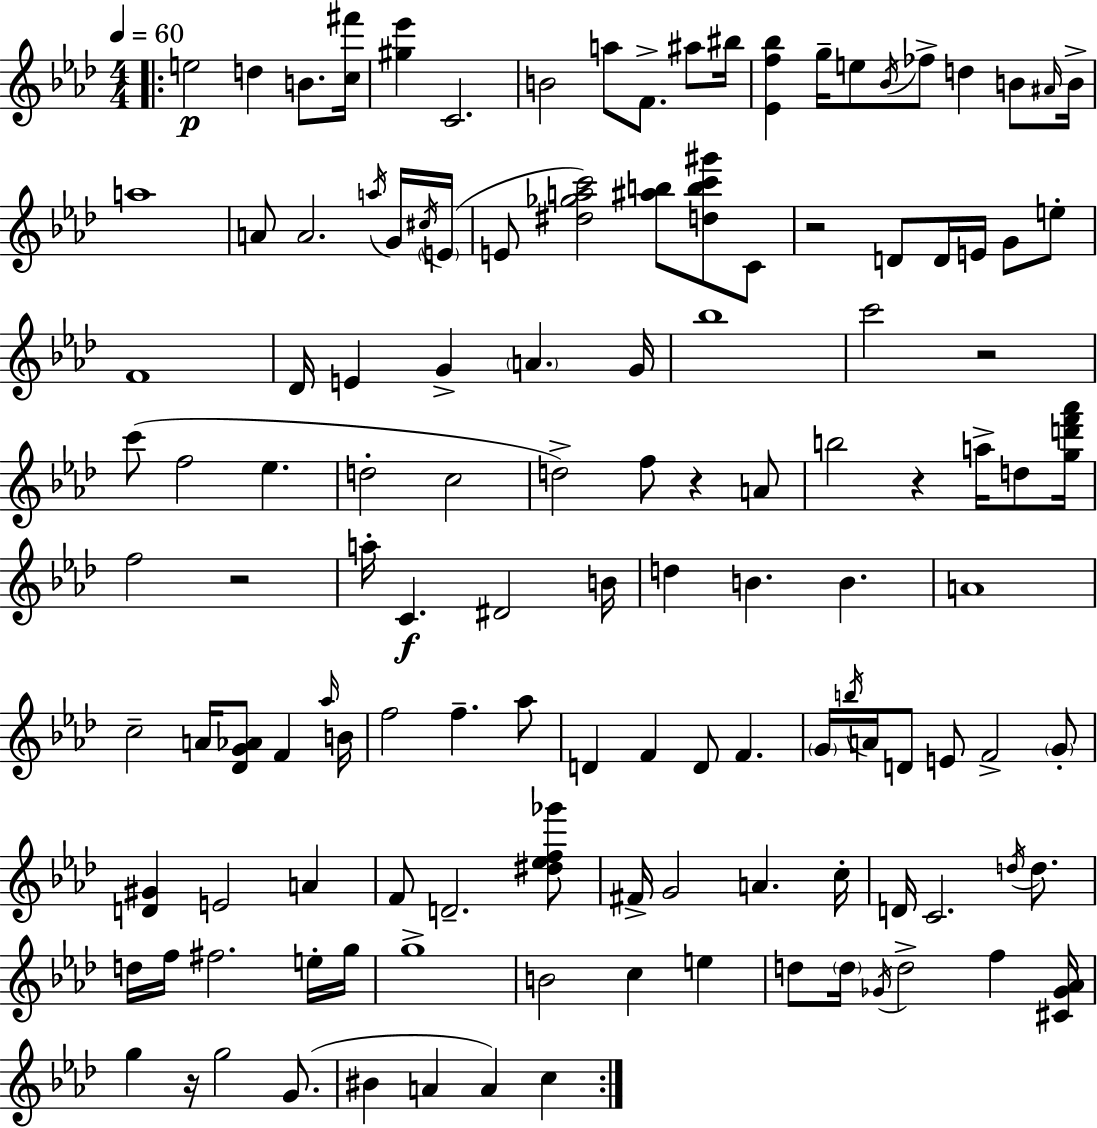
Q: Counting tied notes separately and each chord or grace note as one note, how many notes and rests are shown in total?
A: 128